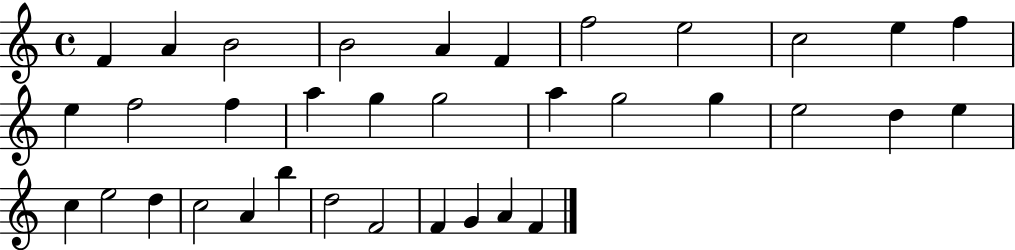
{
  \clef treble
  \time 4/4
  \defaultTimeSignature
  \key c \major
  f'4 a'4 b'2 | b'2 a'4 f'4 | f''2 e''2 | c''2 e''4 f''4 | \break e''4 f''2 f''4 | a''4 g''4 g''2 | a''4 g''2 g''4 | e''2 d''4 e''4 | \break c''4 e''2 d''4 | c''2 a'4 b''4 | d''2 f'2 | f'4 g'4 a'4 f'4 | \break \bar "|."
}